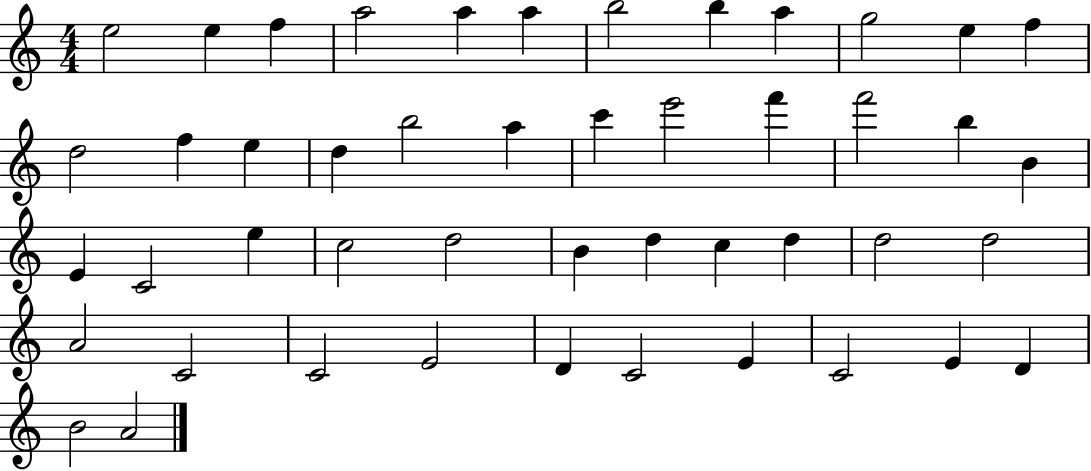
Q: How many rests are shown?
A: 0